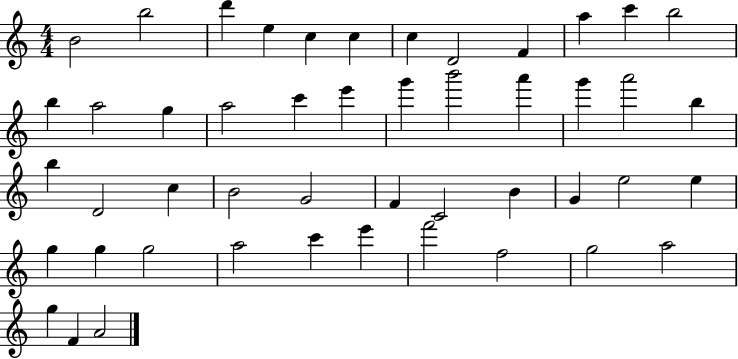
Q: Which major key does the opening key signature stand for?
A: C major